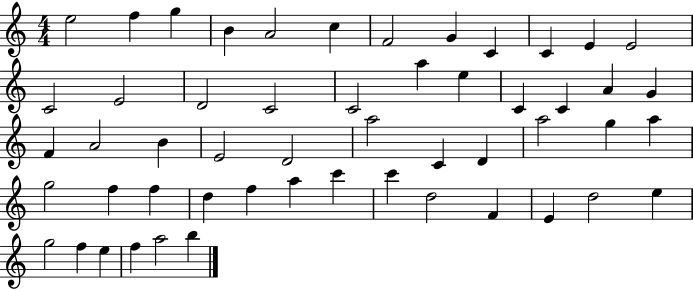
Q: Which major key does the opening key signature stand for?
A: C major